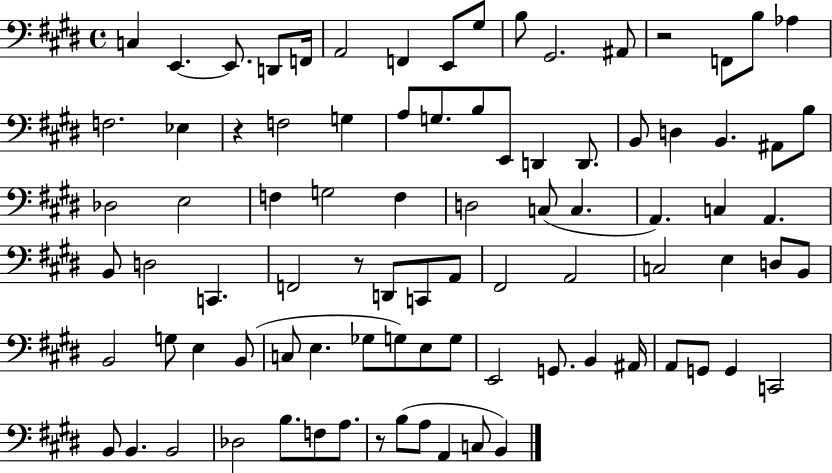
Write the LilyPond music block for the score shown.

{
  \clef bass
  \time 4/4
  \defaultTimeSignature
  \key e \major
  c4 e,4.~ e,8. d,8 f,16 | a,2 f,4 e,8 gis8 | b8 gis,2. ais,8 | r2 f,8 b8 aes4 | \break f2. ees4 | r4 f2 g4 | a8 g8. b8 e,8 d,4 d,8. | b,8 d4 b,4. ais,8 b8 | \break des2 e2 | f4 g2 f4 | d2 c8( c4. | a,4.) c4 a,4. | \break b,8 d2 c,4. | f,2 r8 d,8 c,8 a,8 | fis,2 a,2 | c2 e4 d8 b,8 | \break b,2 g8 e4 b,8( | c8 e4. ges8 g8) e8 g8 | e,2 g,8. b,4 ais,16 | a,8 g,8 g,4 c,2 | \break b,8 b,4. b,2 | des2 b8. f8 a8. | r8 b8( a8 a,4 c8 b,4) | \bar "|."
}